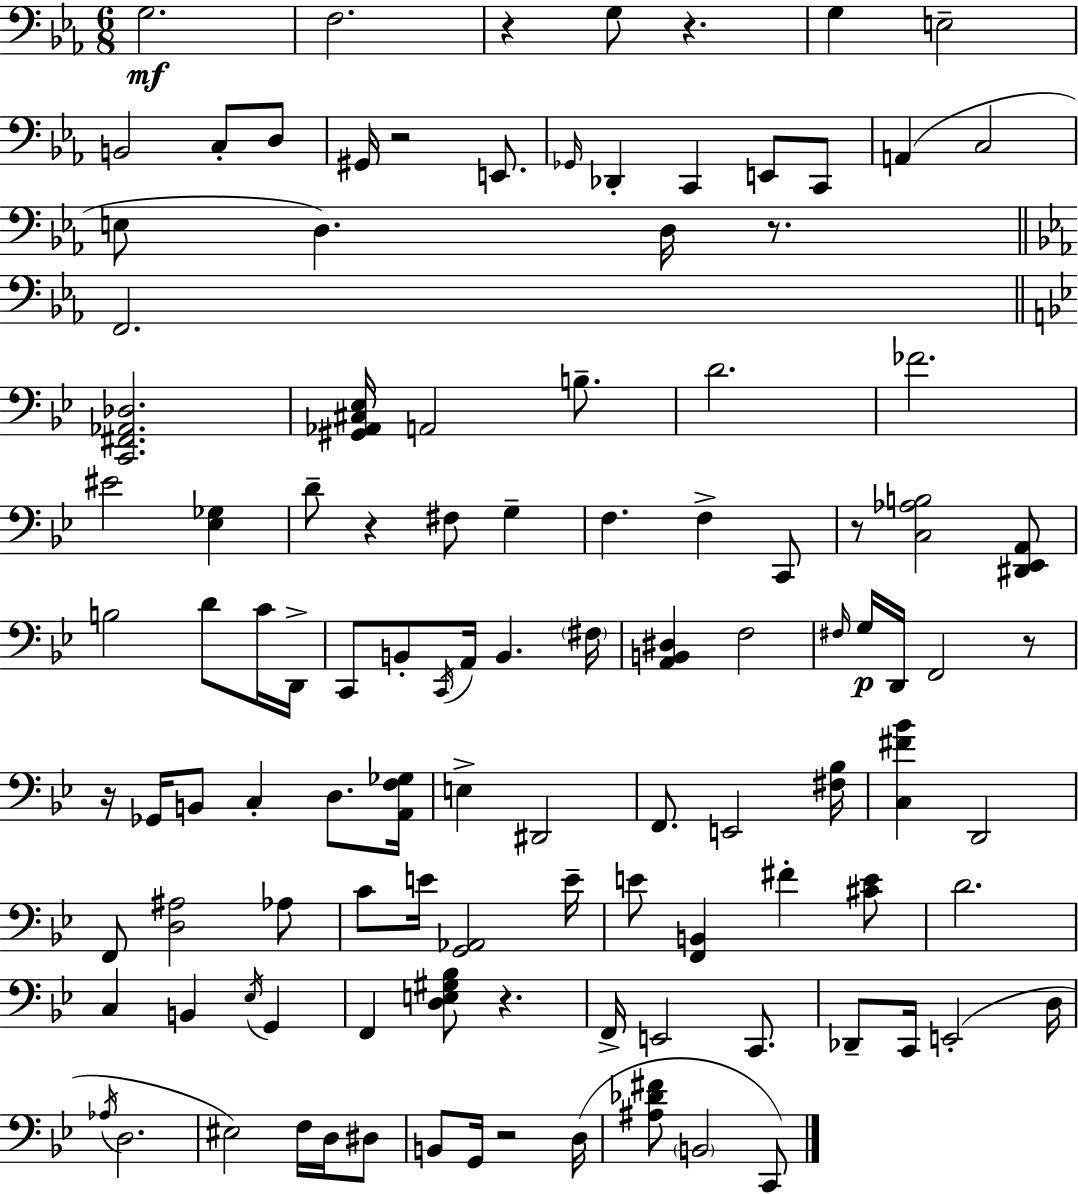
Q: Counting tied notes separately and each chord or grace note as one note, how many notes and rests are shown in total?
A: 112